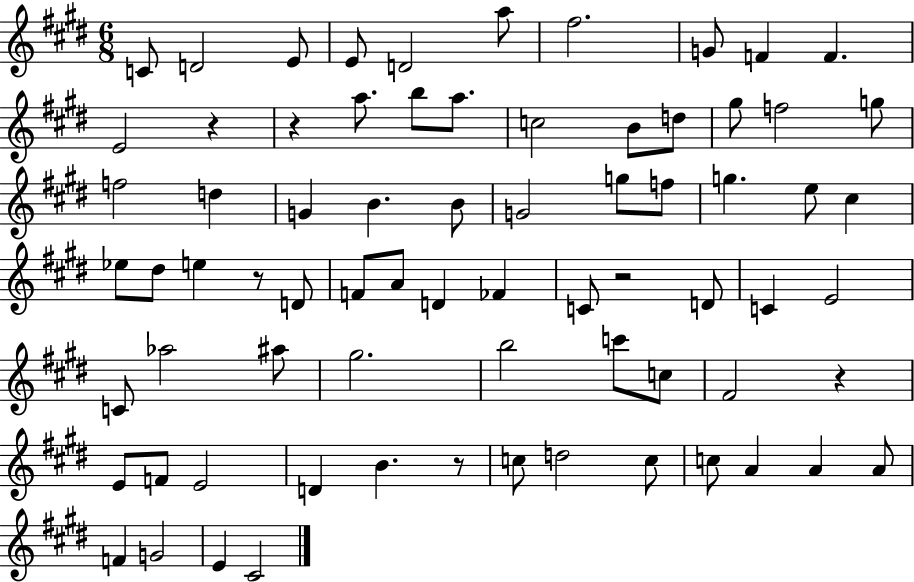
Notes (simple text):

C4/e D4/h E4/e E4/e D4/h A5/e F#5/h. G4/e F4/q F4/q. E4/h R/q R/q A5/e. B5/e A5/e. C5/h B4/e D5/e G#5/e F5/h G5/e F5/h D5/q G4/q B4/q. B4/e G4/h G5/e F5/e G5/q. E5/e C#5/q Eb5/e D#5/e E5/q R/e D4/e F4/e A4/e D4/q Fb4/q C4/e R/h D4/e C4/q E4/h C4/e Ab5/h A#5/e G#5/h. B5/h C6/e C5/e F#4/h R/q E4/e F4/e E4/h D4/q B4/q. R/e C5/e D5/h C5/e C5/e A4/q A4/q A4/e F4/q G4/h E4/q C#4/h